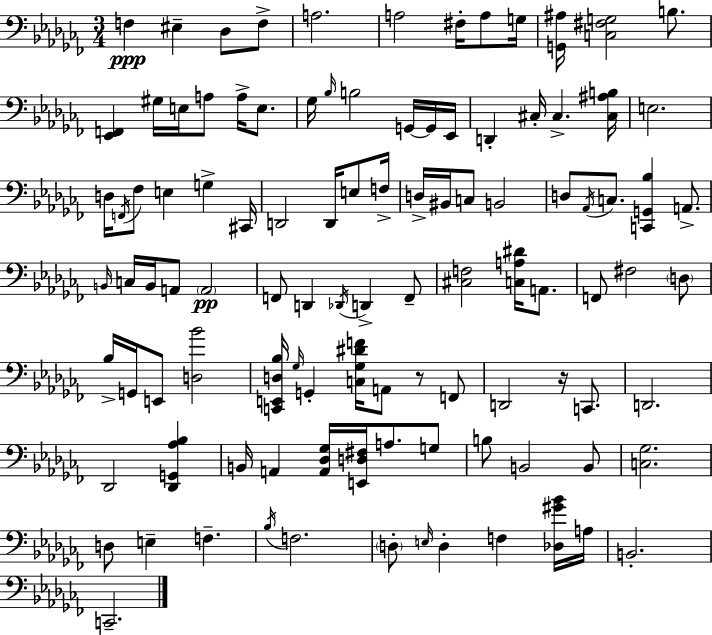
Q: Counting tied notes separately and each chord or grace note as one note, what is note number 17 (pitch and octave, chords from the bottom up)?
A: A3